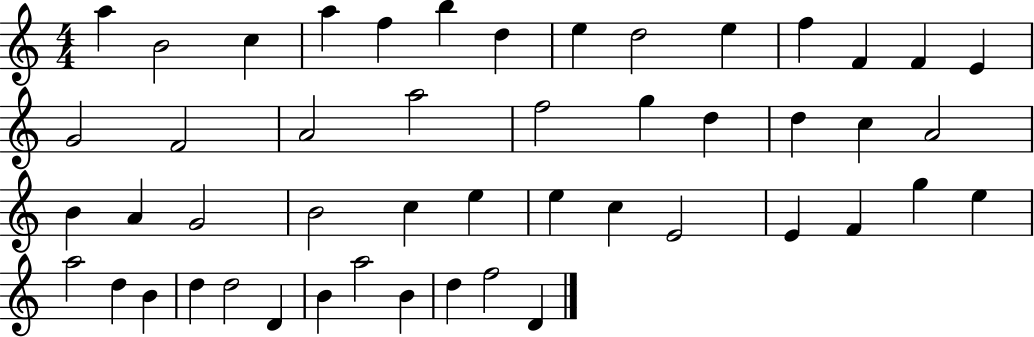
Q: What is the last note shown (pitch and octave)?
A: D4